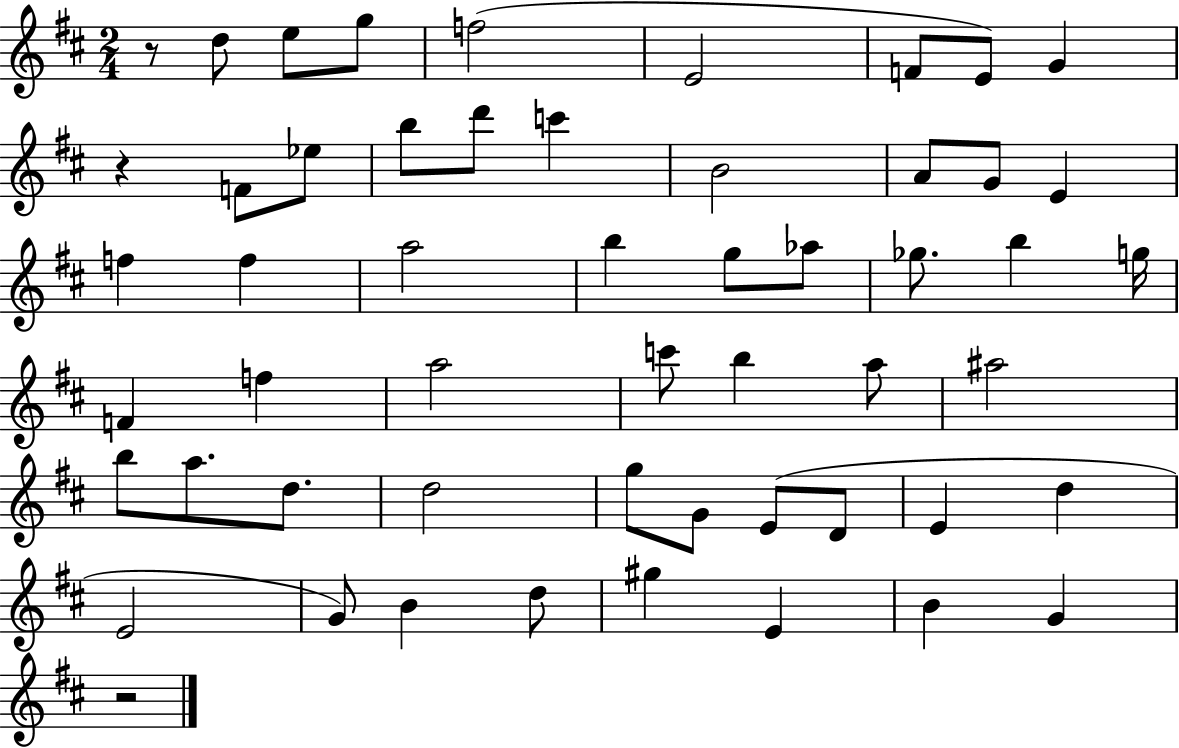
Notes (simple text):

R/e D5/e E5/e G5/e F5/h E4/h F4/e E4/e G4/q R/q F4/e Eb5/e B5/e D6/e C6/q B4/h A4/e G4/e E4/q F5/q F5/q A5/h B5/q G5/e Ab5/e Gb5/e. B5/q G5/s F4/q F5/q A5/h C6/e B5/q A5/e A#5/h B5/e A5/e. D5/e. D5/h G5/e G4/e E4/e D4/e E4/q D5/q E4/h G4/e B4/q D5/e G#5/q E4/q B4/q G4/q R/h